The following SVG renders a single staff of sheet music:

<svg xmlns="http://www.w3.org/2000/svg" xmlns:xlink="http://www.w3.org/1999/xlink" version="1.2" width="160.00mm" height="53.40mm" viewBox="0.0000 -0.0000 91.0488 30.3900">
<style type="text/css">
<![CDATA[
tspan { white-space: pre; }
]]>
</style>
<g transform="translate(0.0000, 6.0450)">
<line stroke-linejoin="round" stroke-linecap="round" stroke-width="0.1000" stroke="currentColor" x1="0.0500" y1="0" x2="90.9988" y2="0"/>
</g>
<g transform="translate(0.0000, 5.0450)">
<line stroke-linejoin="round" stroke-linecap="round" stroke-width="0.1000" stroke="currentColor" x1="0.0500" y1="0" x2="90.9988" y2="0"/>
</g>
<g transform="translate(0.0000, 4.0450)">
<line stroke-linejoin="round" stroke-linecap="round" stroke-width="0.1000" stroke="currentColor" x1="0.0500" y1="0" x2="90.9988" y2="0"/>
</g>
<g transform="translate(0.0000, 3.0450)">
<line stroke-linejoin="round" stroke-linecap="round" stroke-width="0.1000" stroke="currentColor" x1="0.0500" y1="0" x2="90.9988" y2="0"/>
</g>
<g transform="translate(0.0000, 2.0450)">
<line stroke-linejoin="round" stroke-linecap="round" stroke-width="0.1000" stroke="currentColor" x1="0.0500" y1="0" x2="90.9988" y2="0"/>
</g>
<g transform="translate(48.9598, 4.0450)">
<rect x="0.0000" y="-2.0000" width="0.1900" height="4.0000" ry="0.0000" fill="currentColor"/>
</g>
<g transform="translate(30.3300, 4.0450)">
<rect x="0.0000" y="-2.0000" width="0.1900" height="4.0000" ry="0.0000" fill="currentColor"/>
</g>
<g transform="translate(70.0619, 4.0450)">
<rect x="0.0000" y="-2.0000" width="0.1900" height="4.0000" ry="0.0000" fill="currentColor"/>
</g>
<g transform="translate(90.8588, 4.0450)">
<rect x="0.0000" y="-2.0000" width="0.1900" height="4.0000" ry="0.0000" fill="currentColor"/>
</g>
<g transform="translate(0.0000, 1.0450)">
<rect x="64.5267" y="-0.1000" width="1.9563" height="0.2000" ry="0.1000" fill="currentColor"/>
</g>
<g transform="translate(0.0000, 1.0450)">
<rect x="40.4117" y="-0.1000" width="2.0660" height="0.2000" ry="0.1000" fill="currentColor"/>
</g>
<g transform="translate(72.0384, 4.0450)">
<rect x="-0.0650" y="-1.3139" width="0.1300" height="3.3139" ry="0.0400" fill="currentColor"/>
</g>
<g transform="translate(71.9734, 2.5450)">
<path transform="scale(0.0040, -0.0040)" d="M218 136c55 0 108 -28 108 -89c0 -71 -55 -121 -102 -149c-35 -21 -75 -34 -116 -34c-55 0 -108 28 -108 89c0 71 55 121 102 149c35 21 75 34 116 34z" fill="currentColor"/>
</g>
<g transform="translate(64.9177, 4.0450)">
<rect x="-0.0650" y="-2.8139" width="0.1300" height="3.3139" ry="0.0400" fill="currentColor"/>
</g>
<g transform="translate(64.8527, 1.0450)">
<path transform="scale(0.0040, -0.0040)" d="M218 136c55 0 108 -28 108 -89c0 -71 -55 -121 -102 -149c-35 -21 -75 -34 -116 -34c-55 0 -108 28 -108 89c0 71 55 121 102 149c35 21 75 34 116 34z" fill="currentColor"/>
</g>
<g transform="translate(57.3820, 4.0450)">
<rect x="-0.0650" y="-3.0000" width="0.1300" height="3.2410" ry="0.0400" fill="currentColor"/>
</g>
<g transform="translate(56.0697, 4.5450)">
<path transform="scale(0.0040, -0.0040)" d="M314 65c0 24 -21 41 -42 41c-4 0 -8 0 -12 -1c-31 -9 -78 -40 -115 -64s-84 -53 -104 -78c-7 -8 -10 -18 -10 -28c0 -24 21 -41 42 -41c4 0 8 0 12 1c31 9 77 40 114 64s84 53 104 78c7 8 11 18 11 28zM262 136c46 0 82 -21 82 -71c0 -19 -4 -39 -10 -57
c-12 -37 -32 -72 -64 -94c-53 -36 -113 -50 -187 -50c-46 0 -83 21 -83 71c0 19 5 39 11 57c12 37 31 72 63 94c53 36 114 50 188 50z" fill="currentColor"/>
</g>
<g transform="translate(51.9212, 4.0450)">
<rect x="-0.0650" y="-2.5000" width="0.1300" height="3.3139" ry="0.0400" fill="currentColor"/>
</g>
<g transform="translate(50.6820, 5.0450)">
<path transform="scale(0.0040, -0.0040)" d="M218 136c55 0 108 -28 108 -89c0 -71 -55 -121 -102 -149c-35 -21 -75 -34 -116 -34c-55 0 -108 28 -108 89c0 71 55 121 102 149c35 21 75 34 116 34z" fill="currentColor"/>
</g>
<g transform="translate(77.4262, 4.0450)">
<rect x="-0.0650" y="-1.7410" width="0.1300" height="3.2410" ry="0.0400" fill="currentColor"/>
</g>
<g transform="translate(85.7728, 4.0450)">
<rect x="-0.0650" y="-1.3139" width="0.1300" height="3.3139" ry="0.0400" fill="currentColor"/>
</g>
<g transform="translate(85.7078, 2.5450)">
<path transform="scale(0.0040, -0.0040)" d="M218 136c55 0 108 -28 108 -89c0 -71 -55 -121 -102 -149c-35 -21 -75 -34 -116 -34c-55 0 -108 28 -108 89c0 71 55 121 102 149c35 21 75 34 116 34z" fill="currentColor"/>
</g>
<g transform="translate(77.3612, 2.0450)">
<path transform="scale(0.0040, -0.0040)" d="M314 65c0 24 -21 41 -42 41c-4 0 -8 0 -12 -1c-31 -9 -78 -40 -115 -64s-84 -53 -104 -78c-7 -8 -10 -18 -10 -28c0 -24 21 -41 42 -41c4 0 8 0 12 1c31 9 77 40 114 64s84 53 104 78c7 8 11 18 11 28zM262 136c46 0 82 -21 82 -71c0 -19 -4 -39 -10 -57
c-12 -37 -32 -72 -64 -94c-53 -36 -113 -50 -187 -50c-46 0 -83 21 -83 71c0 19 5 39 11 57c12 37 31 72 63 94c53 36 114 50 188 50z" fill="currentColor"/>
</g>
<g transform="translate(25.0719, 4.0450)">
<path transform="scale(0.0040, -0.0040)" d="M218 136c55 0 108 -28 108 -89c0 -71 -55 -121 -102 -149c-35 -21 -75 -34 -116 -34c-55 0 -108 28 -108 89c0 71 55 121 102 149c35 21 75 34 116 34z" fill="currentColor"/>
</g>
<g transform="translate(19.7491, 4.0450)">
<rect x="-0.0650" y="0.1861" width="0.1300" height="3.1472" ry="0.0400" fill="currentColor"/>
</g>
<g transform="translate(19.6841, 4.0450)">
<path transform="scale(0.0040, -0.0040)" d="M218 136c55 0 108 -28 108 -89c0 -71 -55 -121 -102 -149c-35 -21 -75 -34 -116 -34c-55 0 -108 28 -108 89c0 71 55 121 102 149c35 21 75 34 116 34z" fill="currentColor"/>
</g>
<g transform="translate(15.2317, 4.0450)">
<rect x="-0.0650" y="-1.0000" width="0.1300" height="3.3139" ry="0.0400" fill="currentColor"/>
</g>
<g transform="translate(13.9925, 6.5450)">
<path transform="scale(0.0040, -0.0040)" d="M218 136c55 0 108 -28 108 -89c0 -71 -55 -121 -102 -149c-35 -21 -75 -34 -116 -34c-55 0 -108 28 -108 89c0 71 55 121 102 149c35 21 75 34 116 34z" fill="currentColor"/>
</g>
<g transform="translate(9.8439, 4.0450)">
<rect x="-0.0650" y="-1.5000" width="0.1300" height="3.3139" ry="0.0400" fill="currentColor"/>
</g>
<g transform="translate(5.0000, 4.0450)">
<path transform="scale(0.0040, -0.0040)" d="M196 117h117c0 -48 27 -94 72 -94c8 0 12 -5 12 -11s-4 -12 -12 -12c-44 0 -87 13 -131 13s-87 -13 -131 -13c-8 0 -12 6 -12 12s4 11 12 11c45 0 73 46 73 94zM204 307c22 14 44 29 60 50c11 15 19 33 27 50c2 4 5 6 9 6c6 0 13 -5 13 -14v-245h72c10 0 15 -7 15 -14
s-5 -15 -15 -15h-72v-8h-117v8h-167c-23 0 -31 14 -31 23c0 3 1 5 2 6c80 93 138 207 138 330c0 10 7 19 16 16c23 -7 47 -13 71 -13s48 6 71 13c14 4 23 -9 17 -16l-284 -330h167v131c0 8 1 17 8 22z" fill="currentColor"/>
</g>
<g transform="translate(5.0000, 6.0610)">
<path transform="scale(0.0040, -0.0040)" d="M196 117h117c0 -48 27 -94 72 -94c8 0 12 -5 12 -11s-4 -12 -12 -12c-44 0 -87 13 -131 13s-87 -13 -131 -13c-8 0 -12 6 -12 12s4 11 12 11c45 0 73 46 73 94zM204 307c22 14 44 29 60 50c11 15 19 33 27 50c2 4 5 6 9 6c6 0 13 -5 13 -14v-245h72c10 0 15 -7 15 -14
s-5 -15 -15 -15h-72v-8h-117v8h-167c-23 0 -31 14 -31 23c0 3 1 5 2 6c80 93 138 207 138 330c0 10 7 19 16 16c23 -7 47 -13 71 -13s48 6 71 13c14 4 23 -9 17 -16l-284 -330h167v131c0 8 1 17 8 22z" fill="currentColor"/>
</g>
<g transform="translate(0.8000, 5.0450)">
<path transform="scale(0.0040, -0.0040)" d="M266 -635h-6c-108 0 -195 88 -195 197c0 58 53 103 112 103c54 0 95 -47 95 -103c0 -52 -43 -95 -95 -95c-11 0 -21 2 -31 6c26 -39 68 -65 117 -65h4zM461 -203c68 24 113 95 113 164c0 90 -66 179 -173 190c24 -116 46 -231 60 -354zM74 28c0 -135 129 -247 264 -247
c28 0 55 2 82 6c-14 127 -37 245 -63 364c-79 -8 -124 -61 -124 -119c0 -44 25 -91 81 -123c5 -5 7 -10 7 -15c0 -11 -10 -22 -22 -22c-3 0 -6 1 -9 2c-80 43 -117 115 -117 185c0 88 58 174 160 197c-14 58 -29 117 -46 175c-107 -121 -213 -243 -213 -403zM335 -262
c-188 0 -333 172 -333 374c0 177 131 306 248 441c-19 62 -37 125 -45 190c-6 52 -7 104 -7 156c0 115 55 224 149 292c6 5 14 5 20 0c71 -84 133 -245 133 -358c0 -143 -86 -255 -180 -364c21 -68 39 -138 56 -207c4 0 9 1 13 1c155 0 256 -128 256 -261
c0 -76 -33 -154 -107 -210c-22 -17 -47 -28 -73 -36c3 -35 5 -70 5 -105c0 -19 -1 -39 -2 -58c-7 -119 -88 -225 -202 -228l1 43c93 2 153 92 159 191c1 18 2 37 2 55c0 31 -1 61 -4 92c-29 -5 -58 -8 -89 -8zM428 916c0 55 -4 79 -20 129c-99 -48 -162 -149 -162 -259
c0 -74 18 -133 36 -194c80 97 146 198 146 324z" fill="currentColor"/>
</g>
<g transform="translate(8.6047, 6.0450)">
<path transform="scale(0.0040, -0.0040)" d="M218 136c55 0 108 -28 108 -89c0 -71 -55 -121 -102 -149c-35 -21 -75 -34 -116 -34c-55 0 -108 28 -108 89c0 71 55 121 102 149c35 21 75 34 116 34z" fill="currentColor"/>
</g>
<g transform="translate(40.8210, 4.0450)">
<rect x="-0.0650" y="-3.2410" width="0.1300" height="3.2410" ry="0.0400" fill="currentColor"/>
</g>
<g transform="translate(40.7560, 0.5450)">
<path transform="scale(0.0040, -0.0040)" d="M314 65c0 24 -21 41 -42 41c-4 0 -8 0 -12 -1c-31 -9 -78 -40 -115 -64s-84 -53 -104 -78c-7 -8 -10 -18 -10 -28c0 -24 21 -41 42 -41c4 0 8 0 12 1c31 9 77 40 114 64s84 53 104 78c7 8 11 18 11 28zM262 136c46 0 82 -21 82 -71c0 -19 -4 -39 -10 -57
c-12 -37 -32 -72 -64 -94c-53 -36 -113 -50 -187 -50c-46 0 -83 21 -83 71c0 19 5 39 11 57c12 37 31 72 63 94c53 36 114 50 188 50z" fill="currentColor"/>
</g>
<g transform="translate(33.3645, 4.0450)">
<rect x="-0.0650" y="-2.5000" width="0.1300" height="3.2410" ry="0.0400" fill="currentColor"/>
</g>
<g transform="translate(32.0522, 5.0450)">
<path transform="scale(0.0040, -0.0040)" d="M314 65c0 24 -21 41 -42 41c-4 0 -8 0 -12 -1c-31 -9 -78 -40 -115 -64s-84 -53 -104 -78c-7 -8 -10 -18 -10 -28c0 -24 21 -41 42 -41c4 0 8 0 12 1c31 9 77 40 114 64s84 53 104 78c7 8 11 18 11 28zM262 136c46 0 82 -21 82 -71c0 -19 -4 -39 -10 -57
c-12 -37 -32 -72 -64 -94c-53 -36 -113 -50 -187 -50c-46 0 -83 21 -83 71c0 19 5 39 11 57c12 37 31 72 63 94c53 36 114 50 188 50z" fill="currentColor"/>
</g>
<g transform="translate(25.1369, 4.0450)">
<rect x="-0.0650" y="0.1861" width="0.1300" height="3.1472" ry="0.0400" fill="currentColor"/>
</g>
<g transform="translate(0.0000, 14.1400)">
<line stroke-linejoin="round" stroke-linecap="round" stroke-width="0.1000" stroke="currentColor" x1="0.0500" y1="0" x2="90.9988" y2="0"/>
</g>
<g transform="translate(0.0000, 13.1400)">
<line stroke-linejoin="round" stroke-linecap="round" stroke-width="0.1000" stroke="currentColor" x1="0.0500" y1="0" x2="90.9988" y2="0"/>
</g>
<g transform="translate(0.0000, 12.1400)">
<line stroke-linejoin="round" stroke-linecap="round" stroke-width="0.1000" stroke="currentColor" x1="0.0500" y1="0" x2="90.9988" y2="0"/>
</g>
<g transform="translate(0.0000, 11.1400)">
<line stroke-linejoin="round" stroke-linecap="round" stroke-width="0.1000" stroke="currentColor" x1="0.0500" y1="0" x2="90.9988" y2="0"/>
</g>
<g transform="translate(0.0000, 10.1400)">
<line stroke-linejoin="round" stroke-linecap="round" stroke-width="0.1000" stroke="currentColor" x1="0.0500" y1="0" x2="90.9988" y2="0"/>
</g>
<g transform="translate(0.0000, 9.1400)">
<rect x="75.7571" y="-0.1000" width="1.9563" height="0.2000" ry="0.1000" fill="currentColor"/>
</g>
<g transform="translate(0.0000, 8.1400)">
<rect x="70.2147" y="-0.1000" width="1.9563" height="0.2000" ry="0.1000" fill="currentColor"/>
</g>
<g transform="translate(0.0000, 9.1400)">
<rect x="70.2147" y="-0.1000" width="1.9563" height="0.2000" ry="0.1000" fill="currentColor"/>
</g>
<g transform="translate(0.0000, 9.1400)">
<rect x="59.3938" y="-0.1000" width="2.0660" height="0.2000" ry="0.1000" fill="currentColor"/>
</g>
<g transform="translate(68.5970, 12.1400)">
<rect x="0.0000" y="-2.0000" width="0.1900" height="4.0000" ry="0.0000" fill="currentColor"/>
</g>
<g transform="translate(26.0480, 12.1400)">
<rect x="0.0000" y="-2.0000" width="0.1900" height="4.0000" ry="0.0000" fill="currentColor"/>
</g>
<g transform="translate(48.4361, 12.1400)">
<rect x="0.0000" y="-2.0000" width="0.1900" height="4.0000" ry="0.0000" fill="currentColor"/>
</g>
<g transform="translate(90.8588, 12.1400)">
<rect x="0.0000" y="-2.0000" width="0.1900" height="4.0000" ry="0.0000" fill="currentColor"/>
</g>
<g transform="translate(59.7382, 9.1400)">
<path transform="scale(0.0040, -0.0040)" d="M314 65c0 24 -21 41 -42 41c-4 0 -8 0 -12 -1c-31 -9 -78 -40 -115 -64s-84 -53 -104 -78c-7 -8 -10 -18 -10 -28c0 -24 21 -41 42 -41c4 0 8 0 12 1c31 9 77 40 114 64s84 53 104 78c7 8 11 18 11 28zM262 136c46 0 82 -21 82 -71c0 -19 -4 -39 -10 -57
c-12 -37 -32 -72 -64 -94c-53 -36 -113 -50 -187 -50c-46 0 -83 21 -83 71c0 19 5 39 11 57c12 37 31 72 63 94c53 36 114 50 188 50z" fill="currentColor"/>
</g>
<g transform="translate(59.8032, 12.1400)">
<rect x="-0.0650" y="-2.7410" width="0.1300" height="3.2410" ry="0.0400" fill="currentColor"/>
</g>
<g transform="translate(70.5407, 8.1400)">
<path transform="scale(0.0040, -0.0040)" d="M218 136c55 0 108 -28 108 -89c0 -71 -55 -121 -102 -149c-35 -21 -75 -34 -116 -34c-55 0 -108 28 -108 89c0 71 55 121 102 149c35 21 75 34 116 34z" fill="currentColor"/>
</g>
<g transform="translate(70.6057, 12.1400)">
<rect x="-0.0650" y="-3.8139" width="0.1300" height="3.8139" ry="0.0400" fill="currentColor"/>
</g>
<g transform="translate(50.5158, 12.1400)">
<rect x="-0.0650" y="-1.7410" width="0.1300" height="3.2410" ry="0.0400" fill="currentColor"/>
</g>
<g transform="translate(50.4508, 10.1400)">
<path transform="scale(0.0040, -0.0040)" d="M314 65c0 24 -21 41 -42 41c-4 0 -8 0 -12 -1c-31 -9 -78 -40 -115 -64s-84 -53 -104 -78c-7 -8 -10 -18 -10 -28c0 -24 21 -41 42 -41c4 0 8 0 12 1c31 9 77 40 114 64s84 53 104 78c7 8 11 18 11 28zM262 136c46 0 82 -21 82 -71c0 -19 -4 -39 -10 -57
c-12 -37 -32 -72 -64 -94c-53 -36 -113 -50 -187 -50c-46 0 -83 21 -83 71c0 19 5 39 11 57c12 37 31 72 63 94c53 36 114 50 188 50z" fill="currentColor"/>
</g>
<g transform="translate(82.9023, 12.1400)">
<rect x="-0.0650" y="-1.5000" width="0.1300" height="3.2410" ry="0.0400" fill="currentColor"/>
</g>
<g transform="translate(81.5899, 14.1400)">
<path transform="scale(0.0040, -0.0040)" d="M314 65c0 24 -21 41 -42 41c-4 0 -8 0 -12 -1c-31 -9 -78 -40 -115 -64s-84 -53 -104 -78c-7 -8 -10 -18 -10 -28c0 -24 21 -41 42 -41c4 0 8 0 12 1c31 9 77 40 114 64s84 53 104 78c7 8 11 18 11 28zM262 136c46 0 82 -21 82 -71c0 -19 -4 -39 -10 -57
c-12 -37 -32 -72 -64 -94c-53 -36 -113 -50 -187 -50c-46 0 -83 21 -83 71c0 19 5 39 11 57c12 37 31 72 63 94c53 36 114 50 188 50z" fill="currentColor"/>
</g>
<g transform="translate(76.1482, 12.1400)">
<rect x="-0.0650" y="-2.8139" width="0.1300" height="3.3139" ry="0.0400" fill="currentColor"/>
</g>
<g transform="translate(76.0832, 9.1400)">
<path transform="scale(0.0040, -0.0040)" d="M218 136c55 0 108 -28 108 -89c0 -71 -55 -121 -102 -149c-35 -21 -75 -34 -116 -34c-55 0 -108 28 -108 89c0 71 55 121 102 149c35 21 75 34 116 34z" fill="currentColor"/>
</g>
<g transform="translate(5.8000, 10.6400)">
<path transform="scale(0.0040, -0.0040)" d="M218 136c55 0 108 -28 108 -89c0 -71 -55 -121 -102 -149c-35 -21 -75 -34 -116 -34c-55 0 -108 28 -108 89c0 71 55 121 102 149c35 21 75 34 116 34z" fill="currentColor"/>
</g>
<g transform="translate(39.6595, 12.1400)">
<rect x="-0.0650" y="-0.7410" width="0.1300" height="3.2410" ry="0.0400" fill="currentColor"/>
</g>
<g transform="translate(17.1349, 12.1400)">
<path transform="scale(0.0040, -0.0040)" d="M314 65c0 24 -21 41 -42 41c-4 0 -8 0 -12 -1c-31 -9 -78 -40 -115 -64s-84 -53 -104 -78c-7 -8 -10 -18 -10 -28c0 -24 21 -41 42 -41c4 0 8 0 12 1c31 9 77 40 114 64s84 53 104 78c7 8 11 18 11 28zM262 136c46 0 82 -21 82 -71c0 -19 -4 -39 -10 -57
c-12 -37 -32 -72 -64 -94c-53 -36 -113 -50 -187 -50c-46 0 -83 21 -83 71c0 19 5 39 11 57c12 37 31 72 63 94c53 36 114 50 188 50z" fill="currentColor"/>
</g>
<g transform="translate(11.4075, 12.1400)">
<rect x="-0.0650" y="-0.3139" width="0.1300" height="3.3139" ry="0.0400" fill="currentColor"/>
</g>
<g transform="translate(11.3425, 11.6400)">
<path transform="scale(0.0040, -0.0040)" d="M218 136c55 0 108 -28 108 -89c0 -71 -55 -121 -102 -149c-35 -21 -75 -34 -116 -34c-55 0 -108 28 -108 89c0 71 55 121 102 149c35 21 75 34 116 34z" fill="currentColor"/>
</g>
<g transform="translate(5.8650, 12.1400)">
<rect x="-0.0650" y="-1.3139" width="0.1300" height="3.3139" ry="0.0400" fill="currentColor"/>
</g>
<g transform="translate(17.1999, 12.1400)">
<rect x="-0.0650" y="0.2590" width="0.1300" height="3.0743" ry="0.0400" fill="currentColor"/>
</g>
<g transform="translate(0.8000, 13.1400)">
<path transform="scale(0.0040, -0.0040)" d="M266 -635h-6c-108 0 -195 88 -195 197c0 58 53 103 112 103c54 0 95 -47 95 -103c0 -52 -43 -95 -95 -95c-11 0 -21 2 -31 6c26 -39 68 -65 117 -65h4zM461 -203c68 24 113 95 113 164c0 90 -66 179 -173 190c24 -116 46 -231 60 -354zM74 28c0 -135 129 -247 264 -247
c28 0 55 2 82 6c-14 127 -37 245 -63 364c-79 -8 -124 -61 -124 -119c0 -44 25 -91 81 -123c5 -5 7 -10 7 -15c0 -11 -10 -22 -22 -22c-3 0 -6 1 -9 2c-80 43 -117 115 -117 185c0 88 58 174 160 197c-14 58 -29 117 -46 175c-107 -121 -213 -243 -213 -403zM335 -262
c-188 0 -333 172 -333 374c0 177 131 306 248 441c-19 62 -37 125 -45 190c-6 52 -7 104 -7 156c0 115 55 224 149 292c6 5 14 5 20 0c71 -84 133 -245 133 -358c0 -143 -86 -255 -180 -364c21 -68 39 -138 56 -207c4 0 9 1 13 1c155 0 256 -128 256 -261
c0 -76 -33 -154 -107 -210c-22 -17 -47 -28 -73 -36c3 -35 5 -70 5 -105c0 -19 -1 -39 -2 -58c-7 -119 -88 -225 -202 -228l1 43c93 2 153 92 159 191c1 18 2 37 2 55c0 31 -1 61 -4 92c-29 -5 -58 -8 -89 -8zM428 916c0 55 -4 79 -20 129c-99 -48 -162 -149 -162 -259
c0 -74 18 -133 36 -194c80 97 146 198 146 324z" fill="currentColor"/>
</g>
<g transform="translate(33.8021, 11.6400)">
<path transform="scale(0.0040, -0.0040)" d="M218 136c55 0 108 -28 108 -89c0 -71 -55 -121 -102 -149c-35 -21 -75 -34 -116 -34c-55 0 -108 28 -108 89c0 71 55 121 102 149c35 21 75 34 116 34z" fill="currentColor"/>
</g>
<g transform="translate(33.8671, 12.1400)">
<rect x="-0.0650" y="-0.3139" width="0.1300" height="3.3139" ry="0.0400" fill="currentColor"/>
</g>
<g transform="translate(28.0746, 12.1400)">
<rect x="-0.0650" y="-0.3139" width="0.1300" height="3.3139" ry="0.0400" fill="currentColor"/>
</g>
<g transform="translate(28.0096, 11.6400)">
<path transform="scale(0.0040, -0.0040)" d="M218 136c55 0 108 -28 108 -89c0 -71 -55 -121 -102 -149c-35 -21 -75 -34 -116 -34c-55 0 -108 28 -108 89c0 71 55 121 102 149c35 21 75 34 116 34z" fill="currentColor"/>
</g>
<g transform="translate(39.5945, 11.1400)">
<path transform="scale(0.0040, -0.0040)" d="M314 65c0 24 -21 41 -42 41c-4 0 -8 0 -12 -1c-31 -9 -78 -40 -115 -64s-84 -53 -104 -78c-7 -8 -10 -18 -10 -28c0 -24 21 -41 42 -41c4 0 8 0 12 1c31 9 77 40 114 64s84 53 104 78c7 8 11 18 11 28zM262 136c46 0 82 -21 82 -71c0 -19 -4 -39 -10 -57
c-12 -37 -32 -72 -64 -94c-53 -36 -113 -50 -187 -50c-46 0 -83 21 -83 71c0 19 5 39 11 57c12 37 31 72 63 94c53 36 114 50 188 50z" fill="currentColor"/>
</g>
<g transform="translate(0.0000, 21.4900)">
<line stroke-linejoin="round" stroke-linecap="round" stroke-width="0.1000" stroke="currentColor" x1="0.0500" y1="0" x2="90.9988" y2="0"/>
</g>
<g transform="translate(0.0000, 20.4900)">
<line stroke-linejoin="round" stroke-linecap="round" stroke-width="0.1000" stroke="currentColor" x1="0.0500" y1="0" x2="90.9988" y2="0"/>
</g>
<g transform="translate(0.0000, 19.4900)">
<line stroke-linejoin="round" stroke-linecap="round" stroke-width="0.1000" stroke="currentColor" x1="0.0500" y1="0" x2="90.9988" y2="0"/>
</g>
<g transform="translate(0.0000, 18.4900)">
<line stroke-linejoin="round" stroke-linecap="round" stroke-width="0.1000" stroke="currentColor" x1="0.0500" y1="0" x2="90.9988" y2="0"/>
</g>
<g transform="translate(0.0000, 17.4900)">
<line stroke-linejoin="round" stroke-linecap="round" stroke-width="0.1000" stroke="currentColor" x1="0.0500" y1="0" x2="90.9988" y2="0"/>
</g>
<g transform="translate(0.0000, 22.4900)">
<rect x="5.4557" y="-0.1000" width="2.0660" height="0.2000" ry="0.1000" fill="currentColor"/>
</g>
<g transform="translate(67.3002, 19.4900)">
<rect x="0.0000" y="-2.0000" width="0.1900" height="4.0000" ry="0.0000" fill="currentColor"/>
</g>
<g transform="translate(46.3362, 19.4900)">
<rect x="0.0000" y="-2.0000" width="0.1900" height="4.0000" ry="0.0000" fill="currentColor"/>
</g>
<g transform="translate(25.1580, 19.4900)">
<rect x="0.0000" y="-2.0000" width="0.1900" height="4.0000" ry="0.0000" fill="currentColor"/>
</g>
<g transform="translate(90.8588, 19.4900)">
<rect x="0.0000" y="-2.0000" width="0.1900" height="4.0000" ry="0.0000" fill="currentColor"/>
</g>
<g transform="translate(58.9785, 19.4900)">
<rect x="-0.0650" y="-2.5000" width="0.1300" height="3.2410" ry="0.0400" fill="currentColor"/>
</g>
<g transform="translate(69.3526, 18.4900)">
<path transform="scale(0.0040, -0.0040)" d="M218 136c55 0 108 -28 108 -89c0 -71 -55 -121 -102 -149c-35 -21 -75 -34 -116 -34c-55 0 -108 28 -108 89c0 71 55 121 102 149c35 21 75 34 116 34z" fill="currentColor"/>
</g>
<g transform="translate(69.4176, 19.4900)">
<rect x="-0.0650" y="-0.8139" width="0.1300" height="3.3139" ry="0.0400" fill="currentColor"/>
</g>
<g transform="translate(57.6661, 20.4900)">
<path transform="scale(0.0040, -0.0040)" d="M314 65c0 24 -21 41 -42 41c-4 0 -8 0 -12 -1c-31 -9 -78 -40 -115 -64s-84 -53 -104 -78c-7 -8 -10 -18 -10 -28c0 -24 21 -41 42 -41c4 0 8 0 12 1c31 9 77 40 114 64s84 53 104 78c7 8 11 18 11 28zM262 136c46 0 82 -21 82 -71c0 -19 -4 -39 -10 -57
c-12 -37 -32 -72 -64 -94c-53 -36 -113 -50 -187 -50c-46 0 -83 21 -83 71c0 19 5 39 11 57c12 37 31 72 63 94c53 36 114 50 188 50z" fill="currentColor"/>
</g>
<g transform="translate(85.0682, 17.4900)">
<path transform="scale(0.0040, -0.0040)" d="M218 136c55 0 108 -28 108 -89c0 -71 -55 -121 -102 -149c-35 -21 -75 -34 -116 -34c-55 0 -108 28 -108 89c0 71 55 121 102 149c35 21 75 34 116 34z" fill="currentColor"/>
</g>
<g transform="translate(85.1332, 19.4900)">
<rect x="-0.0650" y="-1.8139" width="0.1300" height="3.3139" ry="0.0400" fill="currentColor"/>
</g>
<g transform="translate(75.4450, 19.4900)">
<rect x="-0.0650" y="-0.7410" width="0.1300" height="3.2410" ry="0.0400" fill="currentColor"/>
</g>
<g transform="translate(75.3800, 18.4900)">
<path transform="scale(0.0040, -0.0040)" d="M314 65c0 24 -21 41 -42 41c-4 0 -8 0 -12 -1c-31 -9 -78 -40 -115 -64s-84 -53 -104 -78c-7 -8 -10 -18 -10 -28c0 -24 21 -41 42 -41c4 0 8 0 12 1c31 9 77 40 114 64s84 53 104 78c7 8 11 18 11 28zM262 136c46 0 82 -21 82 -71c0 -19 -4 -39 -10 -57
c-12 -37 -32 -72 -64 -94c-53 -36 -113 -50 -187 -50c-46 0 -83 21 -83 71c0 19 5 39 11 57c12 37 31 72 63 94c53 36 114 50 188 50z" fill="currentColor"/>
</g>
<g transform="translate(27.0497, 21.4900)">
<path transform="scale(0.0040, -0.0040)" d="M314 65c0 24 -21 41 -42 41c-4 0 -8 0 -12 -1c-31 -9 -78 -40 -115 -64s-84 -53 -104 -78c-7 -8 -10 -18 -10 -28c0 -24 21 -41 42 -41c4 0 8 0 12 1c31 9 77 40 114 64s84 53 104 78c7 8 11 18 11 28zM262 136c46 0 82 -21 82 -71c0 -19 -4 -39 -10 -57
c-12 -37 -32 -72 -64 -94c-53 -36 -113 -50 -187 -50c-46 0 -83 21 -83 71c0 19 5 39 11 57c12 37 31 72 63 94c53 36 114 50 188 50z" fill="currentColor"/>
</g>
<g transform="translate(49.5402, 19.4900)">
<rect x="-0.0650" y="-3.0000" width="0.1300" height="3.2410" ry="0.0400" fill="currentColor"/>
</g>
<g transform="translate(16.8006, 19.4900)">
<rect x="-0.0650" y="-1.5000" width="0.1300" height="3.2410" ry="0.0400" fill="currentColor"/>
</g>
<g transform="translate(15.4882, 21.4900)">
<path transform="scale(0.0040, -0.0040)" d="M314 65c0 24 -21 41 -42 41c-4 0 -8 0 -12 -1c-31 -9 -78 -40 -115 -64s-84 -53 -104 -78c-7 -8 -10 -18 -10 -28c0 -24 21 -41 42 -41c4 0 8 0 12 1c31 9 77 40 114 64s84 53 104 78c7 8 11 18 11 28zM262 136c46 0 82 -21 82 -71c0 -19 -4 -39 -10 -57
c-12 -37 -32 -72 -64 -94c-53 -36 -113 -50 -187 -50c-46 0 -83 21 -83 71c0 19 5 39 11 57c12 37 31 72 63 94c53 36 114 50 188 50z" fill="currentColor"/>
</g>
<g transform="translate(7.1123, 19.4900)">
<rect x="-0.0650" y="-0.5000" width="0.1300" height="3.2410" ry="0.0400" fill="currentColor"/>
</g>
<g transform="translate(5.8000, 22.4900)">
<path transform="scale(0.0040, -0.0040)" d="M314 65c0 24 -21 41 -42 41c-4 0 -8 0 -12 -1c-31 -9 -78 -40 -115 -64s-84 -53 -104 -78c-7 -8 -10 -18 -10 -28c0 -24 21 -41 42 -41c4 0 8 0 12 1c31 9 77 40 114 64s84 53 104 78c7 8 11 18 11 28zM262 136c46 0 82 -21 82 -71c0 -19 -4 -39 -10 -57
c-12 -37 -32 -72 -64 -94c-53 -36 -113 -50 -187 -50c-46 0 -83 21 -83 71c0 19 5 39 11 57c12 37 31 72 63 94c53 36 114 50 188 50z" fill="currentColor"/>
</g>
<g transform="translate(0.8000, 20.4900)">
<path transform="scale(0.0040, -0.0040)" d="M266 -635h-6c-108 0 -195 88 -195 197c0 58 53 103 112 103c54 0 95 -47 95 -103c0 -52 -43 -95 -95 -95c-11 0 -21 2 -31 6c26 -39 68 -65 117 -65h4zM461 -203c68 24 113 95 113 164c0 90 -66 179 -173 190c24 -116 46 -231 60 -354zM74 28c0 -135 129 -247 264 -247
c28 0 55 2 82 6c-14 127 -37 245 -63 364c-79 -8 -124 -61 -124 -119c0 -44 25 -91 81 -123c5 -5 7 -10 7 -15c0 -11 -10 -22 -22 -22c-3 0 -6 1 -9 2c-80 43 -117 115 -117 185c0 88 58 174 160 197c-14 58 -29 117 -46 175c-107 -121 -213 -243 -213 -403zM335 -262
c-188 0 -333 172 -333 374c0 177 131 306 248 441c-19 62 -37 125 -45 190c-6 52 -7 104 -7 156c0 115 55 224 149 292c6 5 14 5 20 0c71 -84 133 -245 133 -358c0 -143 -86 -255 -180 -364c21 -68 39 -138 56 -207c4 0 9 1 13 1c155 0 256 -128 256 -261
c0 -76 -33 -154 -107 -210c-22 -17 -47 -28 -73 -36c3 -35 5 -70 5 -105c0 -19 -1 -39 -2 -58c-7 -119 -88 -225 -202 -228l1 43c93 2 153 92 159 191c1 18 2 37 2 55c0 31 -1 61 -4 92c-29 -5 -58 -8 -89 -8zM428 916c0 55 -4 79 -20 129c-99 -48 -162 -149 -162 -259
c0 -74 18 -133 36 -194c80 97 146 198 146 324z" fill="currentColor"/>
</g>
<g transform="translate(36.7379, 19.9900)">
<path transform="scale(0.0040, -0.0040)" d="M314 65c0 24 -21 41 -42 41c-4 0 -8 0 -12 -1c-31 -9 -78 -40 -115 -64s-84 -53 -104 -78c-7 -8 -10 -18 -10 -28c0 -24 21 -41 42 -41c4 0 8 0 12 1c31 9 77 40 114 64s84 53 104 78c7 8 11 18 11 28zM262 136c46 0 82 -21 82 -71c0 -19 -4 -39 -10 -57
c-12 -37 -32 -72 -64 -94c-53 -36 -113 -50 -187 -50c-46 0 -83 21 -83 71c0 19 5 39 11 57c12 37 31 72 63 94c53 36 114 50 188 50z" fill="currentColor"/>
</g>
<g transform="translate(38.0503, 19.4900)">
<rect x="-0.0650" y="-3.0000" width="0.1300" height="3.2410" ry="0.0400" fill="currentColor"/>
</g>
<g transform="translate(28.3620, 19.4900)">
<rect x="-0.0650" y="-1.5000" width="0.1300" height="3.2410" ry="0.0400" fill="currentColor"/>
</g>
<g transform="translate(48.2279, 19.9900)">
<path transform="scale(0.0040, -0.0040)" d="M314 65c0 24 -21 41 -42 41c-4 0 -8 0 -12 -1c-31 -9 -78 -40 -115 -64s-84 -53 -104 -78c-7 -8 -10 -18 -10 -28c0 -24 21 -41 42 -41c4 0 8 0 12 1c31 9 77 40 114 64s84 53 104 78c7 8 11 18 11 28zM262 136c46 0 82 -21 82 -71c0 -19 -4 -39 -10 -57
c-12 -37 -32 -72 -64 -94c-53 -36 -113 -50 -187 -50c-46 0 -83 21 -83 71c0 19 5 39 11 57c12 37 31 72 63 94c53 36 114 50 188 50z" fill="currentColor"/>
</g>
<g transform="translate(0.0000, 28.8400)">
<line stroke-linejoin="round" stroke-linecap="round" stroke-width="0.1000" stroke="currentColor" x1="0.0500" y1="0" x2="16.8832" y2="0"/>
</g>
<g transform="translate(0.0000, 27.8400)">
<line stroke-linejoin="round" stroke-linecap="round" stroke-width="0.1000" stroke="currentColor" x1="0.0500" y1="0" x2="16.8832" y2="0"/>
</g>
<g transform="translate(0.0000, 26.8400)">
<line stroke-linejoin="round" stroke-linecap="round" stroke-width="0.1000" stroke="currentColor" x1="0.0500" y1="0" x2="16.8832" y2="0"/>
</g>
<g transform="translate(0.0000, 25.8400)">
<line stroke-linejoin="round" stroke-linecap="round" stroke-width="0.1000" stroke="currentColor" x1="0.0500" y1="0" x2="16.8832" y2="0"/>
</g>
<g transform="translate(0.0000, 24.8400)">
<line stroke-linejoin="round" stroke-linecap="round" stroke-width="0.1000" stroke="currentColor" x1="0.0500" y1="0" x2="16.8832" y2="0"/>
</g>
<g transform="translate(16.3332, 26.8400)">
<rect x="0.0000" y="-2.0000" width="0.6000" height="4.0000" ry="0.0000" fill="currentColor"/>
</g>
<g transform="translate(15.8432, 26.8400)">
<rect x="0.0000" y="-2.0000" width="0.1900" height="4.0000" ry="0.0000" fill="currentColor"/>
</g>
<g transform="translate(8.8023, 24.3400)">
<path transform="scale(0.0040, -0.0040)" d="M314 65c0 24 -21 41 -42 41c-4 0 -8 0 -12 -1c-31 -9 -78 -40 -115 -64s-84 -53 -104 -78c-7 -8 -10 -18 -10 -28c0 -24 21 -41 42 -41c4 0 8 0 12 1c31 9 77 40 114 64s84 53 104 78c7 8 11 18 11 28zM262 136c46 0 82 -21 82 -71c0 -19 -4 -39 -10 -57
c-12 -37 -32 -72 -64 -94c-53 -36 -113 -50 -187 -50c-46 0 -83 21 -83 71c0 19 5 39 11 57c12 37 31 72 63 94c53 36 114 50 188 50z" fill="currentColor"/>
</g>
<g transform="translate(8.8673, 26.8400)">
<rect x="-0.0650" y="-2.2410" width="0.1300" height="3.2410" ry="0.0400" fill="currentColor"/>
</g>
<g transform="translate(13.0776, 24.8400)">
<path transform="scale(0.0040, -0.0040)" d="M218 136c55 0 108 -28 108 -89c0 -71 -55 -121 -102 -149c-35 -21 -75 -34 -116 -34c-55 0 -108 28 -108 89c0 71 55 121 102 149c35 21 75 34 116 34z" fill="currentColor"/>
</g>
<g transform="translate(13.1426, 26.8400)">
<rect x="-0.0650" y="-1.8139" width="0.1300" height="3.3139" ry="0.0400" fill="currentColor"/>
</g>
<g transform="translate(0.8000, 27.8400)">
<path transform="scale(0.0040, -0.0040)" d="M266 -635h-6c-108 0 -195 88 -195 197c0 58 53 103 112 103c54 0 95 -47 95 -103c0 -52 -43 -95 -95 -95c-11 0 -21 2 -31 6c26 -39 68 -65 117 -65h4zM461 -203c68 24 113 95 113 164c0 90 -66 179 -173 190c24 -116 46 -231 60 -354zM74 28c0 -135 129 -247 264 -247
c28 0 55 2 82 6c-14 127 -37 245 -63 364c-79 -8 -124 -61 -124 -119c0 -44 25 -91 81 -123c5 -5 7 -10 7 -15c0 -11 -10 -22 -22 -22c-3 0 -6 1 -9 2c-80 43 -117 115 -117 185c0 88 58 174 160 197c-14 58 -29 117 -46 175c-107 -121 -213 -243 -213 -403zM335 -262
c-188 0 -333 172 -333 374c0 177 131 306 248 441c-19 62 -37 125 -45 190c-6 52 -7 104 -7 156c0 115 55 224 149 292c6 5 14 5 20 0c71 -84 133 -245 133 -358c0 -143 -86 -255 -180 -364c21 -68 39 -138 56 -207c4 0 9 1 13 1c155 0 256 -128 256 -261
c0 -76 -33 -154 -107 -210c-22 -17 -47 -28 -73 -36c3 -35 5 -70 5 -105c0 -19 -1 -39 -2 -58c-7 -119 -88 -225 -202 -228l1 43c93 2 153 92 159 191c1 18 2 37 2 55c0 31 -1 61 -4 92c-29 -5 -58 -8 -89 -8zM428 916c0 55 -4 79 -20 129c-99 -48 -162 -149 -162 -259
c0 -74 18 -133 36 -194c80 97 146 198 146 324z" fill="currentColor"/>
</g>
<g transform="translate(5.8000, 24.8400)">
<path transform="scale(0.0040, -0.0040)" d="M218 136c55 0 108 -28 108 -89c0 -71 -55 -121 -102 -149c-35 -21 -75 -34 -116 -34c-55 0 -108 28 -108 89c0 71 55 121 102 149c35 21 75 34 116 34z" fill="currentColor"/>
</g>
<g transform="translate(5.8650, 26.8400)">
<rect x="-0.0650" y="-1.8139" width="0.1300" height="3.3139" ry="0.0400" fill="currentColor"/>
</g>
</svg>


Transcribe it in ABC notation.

X:1
T:
M:4/4
L:1/8
K:C
E2 D2 B2 B2 | G4 b4 | G2 A4 a2 | e2 f4 e2 |
e2 c2 B4 | c2 c2 d4 | f4 a4 | c'2 a2 E4 |
C4 E4 | E4 A4 | A4 G4 | d2 d4 f2 |
f2 g4 f2 |]